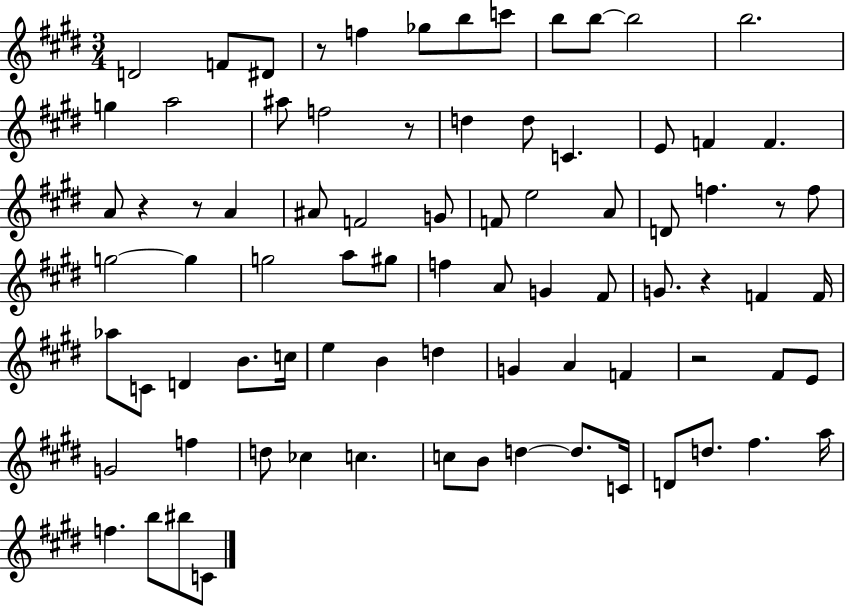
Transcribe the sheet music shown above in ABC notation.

X:1
T:
M:3/4
L:1/8
K:E
=D4 =F ^D | z =f2 _g b =c' | b b- b4 | b6 |
=g2 a4 | ^a =f4 z | =d2 =d =C3 | E =F2 =F3 |
A z2 z A2 | ^A =F4 =G | =F e4 A | =D =f3 z =f |
=g4- =g2 | =g4 a ^g | =f2 A =G2 ^F | =G3/2 z2 =F2 =F/2 |
_a =C =D2 B3/2 =c/2 | e2 B2 =d2 | =G2 A2 =F2 | z4 F E |
=G4 =f2 | =d _c2 =c3 | =c B =d2- =d3/2 =C/2 | =D =d3/2 f3 a/2 |
=f3 b ^b =C |]